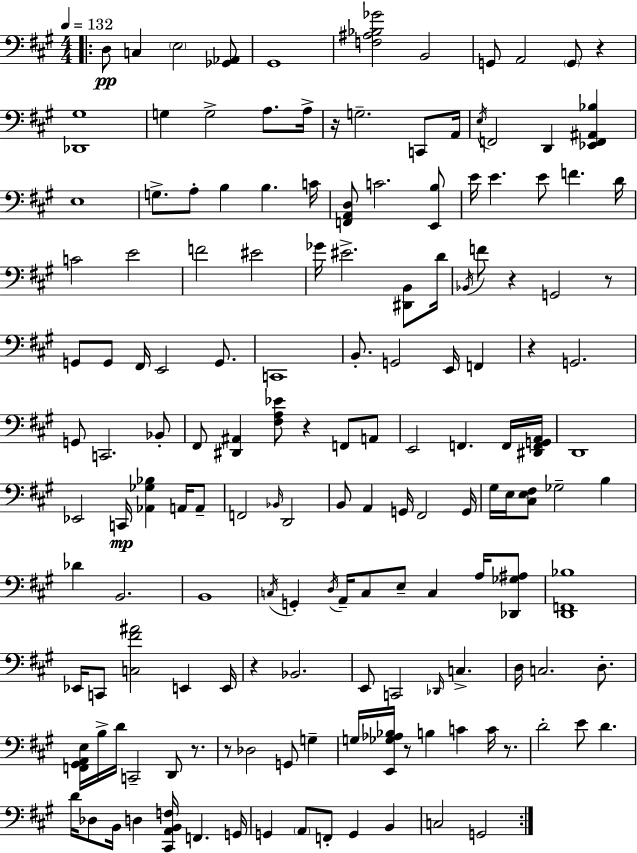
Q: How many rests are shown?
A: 11